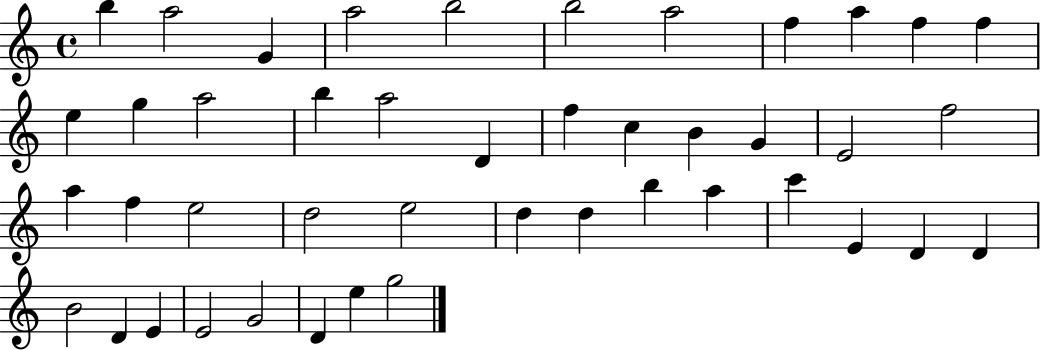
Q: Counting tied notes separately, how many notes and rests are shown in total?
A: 44